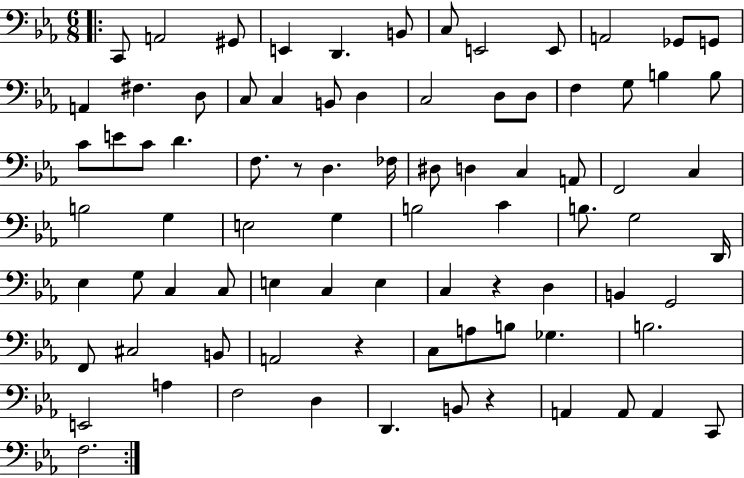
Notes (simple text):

C2/e A2/h G#2/e E2/q D2/q. B2/e C3/e E2/h E2/e A2/h Gb2/e G2/e A2/q F#3/q. D3/e C3/e C3/q B2/e D3/q C3/h D3/e D3/e F3/q G3/e B3/q B3/e C4/e E4/e C4/e D4/q. F3/e. R/e D3/q. Fb3/s D#3/e D3/q C3/q A2/e F2/h C3/q B3/h G3/q E3/h G3/q B3/h C4/q B3/e. G3/h D2/s Eb3/q G3/e C3/q C3/e E3/q C3/q E3/q C3/q R/q D3/q B2/q G2/h F2/e C#3/h B2/e A2/h R/q C3/e A3/e B3/e Gb3/q. B3/h. E2/h A3/q F3/h D3/q D2/q. B2/e R/q A2/q A2/e A2/q C2/e F3/h.